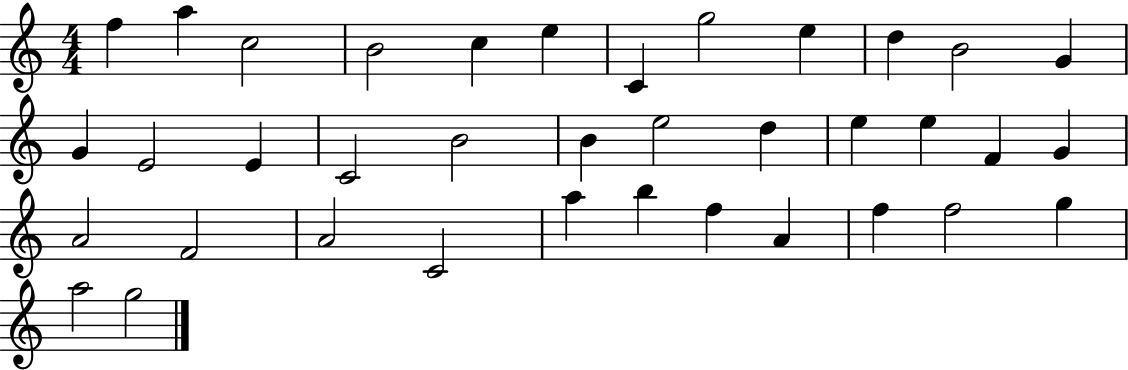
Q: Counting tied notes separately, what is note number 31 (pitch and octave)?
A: F5